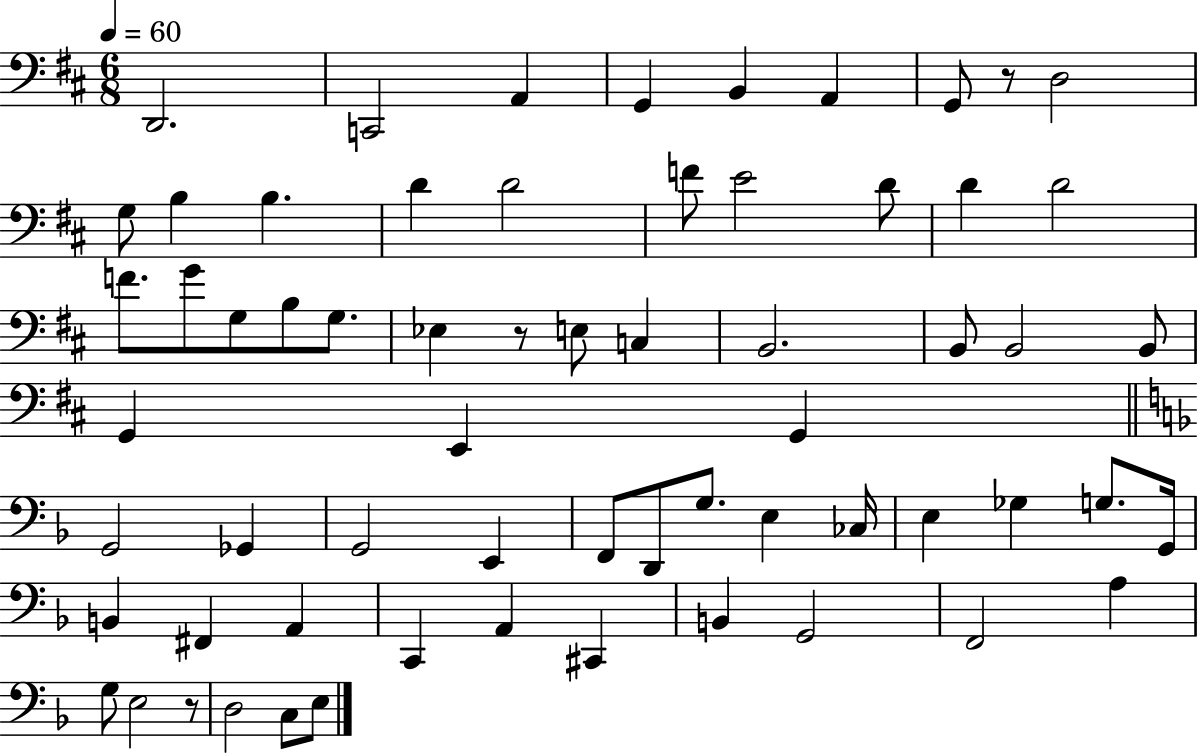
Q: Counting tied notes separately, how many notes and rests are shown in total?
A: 64